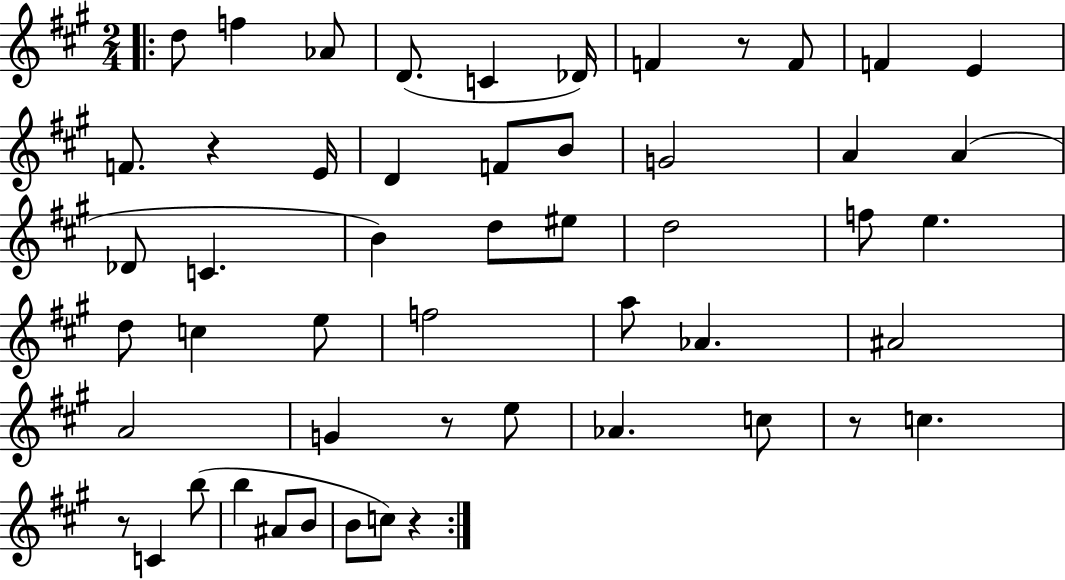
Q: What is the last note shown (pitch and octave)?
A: C5